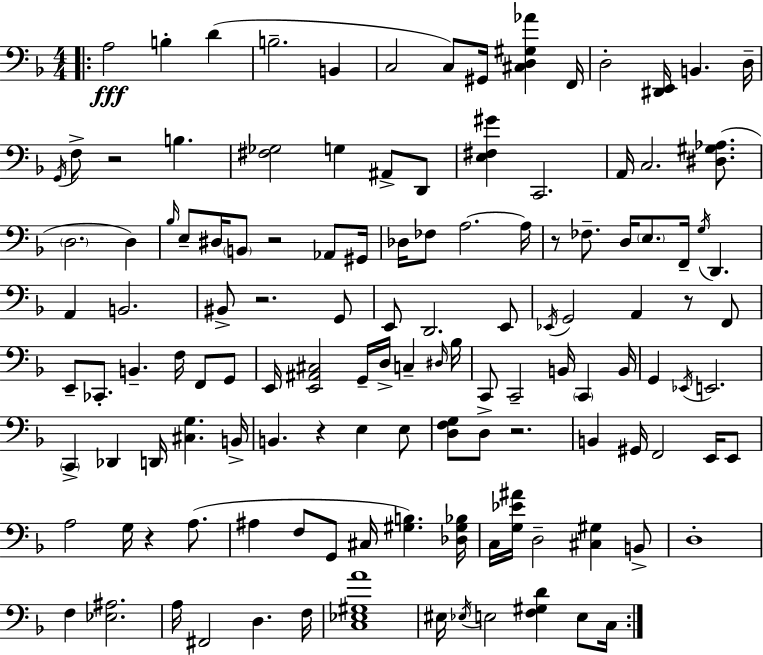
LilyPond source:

{
  \clef bass
  \numericTimeSignature
  \time 4/4
  \key d \minor
  \repeat volta 2 { \bar ".|:" a2\fff b4-. d'4( | b2.-- b,4 | c2 c8) gis,16 <cis d gis aes'>4 f,16 | d2-. <dis, e,>16 b,4. d16-- | \break \acciaccatura { g,16 } f8-> r2 b4. | <fis ges>2 g4 ais,8-> d,8 | <e fis gis'>4 c,2. | a,16 c2. <dis gis aes>8.( | \break \parenthesize d2. d4) | \grace { bes16 } e8-- dis16 \parenthesize b,8 r2 aes,8 gis,16 | des16 fes8 a2.~ a16 | r8 fes8.-- d16 \parenthesize e8. f,16-- \acciaccatura { g16 } d,4. | \break a,4 b,2. | bis,8-> r2. g,8 | e,8 d,2. e,8 | \acciaccatura { ees,16 } g,2 a,4 r8 f,8 | \break e,8-- ces,8.-. b,4.-- f16 f,8 g,8 | e,16 <e, ais, cis>2 g,16-- d16-> c4-- \grace { dis16 } bes16 | c,8 c,2-- b,16 \parenthesize c,4 b,16 | g,4 \acciaccatura { ees,16 } e,2. | \break \parenthesize c,4-> des,4 d,16 <cis g>4. b,16-> | b,4. r4 e4 e8 | <d f g>8 d8-> r2. | b,4 gis,16 f,2 e,16 e,8 | \break a2 g16 r4 a8.( | ais4 f8 g,8 cis16 <gis b>4.) <des gis bes>16 | c16 <g ees' ais'>16 d2-- <cis gis>4 b,8-> | d1-. | \break f4 <ees ais>2. | a16 fis,2 d4. f16 | <c ees gis a'>1 | eis16 \acciaccatura { ees16 } e2 <f gis d'>4 e8 c16 | \break }
}